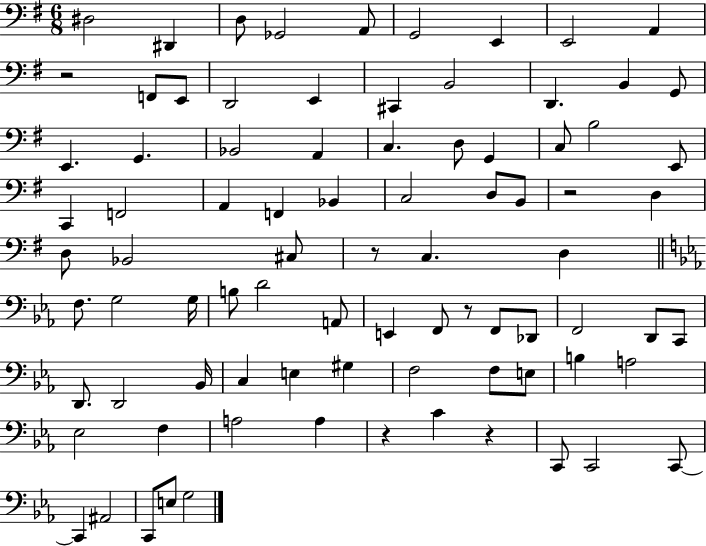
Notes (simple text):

D#3/h D#2/q D3/e Gb2/h A2/e G2/h E2/q E2/h A2/q R/h F2/e E2/e D2/h E2/q C#2/q B2/h D2/q. B2/q G2/e E2/q. G2/q. Bb2/h A2/q C3/q. D3/e G2/q C3/e B3/h E2/e C2/q F2/h A2/q F2/q Bb2/q C3/h D3/e B2/e R/h D3/q D3/e Bb2/h C#3/e R/e C3/q. D3/q F3/e. G3/h G3/s B3/e D4/h A2/e E2/q F2/e R/e F2/e Db2/e F2/h D2/e C2/e D2/e. D2/h Bb2/s C3/q E3/q G#3/q F3/h F3/e E3/e B3/q A3/h Eb3/h F3/q A3/h A3/q R/q C4/q R/q C2/e C2/h C2/e C2/q A#2/h C2/e E3/e G3/h